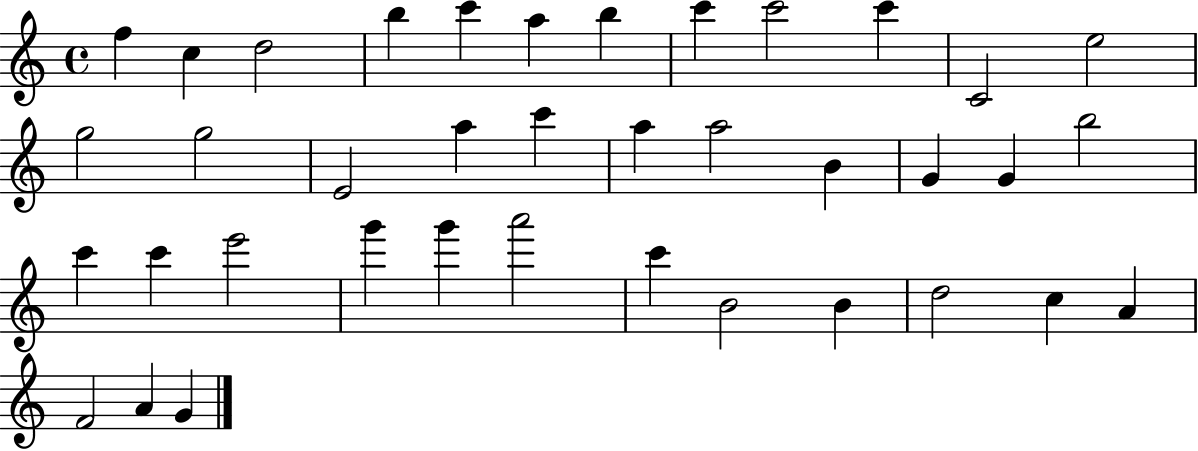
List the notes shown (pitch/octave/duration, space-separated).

F5/q C5/q D5/h B5/q C6/q A5/q B5/q C6/q C6/h C6/q C4/h E5/h G5/h G5/h E4/h A5/q C6/q A5/q A5/h B4/q G4/q G4/q B5/h C6/q C6/q E6/h G6/q G6/q A6/h C6/q B4/h B4/q D5/h C5/q A4/q F4/h A4/q G4/q